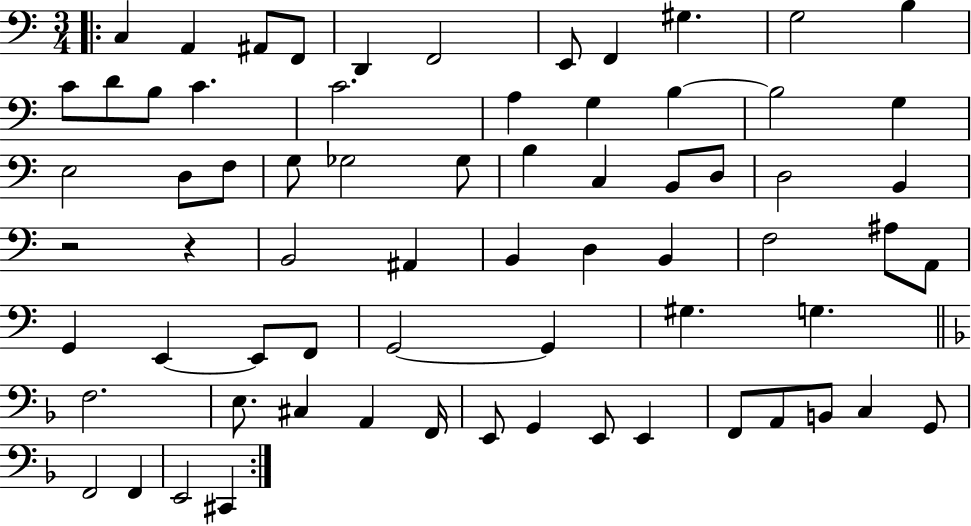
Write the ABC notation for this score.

X:1
T:
M:3/4
L:1/8
K:C clef=bass
|: C,2 A,,2 ^A,, F,, | D,,2 F,,4 | E,, F,,2 ^G,3 | G,4 B,2 |
C D B, C3 | C6 | A,2 G,2 B,2- | B,4 G,2 |
E,4 D, F, | G, _G,4 _G, | B,2 C,2 B,, D, | D,4 B,,2 |
z4 z2 | B,,4 ^A,,2 | B,,2 D,2 B,,2 | F,4 ^A, =A,, |
G,,2 E,,2- E,, F,, | G,,4- G,,2 | ^G,3 =G,3 ||
K:F clef=bass
F,6 | E,3/2 ^C,2 A,,2 F,,/2 | E,, G,,2 E,, E,,2 | F,, A,, =B,, C,2 G,, |
F,,4 F,,2 | E,,4 ^C,,2 :|